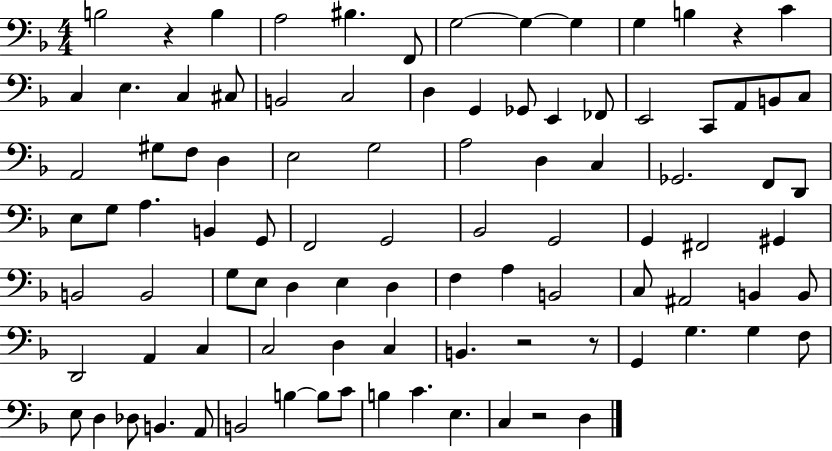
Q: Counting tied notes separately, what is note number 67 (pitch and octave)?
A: A2